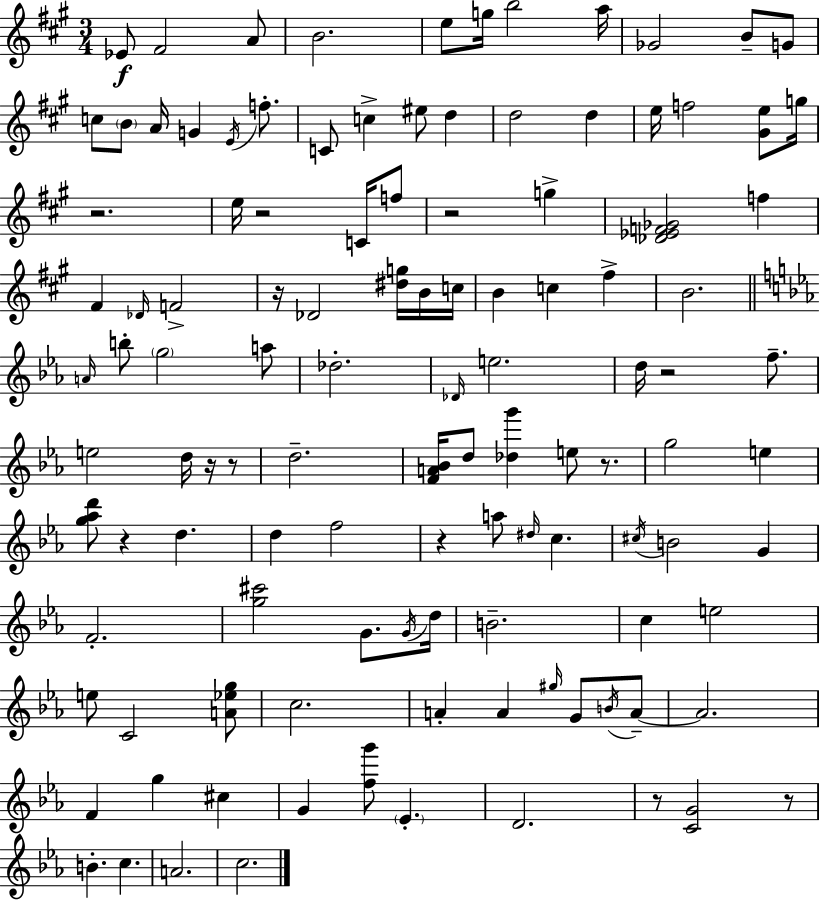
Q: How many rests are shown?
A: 12